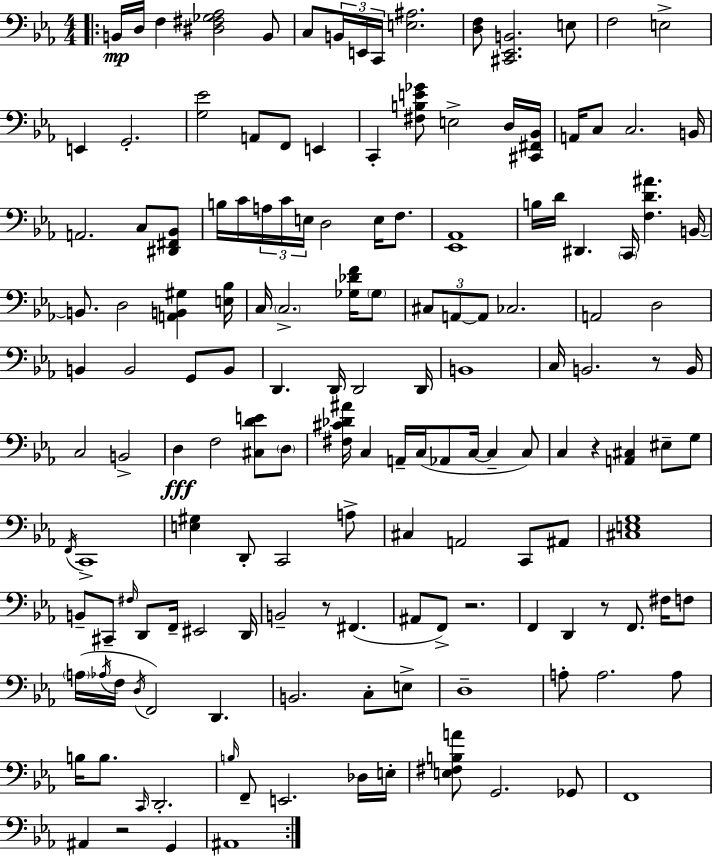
X:1
T:
M:4/4
L:1/8
K:Eb clef=bass
|: !mp!=B,,/2 D,/2 F,2 [^D,^F,_G,A,]4 =B,, | C, (3=B,,/2 =E,,/2 C,,/2 [=E,^A,]6 | [D,F,] [^C,,E,,=B,,]6 =E, | F,4 !accent!=E,4 |
=E,,2 .G,,6 | [G,E]4 =A,, F,, =E,,2 | .C,,2 [^F,=B,=E_G] !accent!=E,4 D,/2 [^C,,^F,,_B,,]/2 | =A,,/2 C, C,6 =B,,/2 |
=A,,6 C, [^D,,^F,,B,,] | =B,/2 C/2 (3=A,/2 C/2 =E,/2 D,4 =E,/2 F,3/2 | [E,,A,,]8 | =B,/2 D/2 ^D,,3 C,,/2 [F,=D^A]3 =B,,/2- |
=B,,3/2 D,4 [=A,,=B,,^G,]2 [=E,_B,]/2 | C,/2 !accent!C,6 [_G,_DF]/2 _G, | (3^C, =A,,- =A,, _C,6 | =A,,4 D,4 |
=B,,2 =B,,4 G,, =B,, | D,,3 D,,/2 D,,4 D,,/2 | =B,,8 | C,/2 =B,,6 z =B,,/2 |
C,4 !accent!=B,,4 | !fff!D,2 F,4 [^C,D=E] D, | [^F,^C_D^A]/2 =C,2 !tenuto!=A,,/2 (=C,/2 _A,, =C,/2- !tenuto!=C,2 =C,) | C,2 z2 [=A,,^C,]2 !tenuto!^E, G, |
{/F,,/2} !accent!C,,8 | [=E,^G,]2 .D,, C,,4 !accent!=A, | ^C,2 =A,,4 =C,, ^A,, | [^C,=E,G,]8 |
!tenuto!=B,, !tenuto!^C,, {^F,/2} D,, !tenuto!=F,,/2 ^E,,4 D,,/2 | !tenuto!=B,,4 z (^F,,3 | ^A,, !accent!F,,) z6 | F,,2 D,,2 z F,,3/2 ^F,/2 =F, |
(=A,/2 {/_A,/2} F,/2 {/D,/2} F,,4) D,,3 | =B,,6 .C, !accent!=E, | !tenuto!D,8 | .=A, =A,6 =A, |
=B,/2 =B,3/2 {C,,/2} .D,,6 | {=B,/2} !tenuto!F,, =E,,6 _D,/2 .=E,/2 | [=E,^F,=B,=A] G,,6 _G,, | F,,8 |
^A,,2 z4 G,,2 | ^A,,8 :|